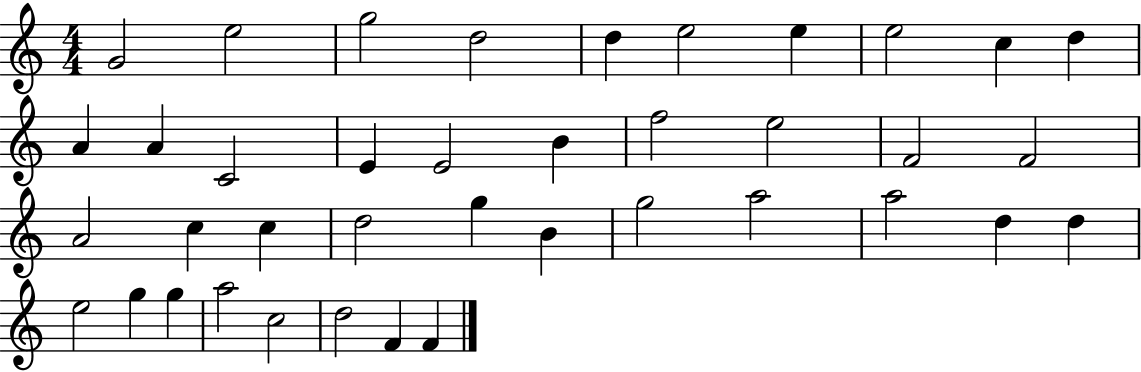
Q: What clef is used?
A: treble